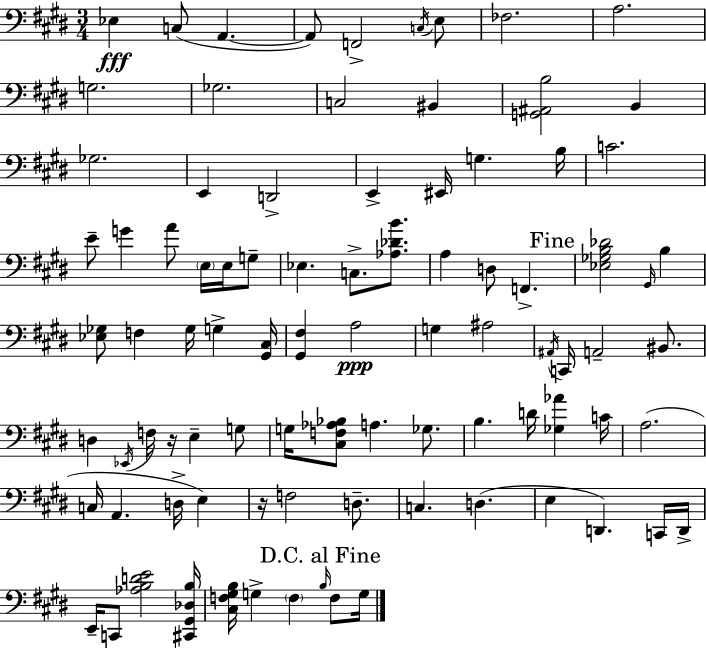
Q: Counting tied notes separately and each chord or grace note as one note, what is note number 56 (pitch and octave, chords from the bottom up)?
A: G3